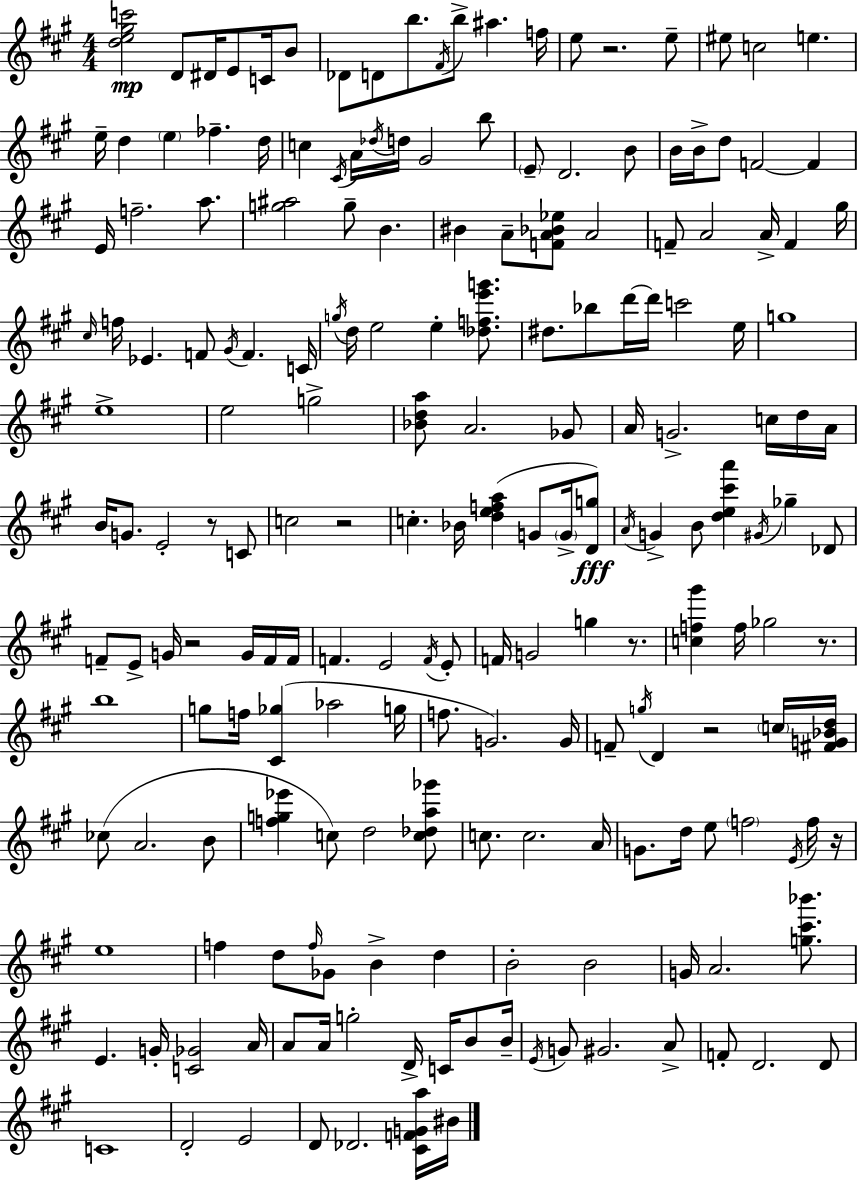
[D5,E5,G#5,C6]/h D4/e D#4/s E4/e C4/s B4/e Db4/e D4/e B5/e. {F#4/s} B5/e A#5/q. F5/s E5/e R/h. E5/e E#5/e C5/h E5/q. E5/s D5/q E5/q Fb5/q. D5/s C5/q {C#4/s} A4/s {Db5/s} D5/s G#4/h B5/e E4/e D4/h. B4/e B4/s B4/s D5/e F4/h F4/q E4/s F5/h. A5/e. [G5,A#5]/h G5/e B4/q. B#4/q A4/e [F4,A4,Bb4,Eb5]/e A4/h F4/e A4/h A4/s F4/q G#5/s {C#5/s} F5/s Eb4/q. F4/e {G#4/s} F4/q. C4/s {G5/s} D5/s E5/h E5/q [Db5,F5,E6,G6]/e. D#5/e. Bb5/e D6/s D6/s C6/h E5/s G5/w E5/w E5/h G5/h [Bb4,D5,A5]/e A4/h. Gb4/e A4/s G4/h. C5/s D5/s A4/s B4/s G4/e. E4/h R/e C4/e C5/h R/h C5/q. Bb4/s [D5,E5,F5,A5]/q G4/e G4/s [D4,G5]/e {A4/s} G4/q B4/e [D5,E5,C#6,A6]/q {G#4/s} Gb5/q Db4/e F4/e E4/e G4/s R/h G4/s F4/s F4/s F4/q. E4/h {F4/s} E4/e F4/s G4/h G5/q R/e. [C5,F5,G#6]/q F5/s Gb5/h R/e. B5/w G5/e F5/s [C#4,Gb5]/q Ab5/h G5/s F5/e. G4/h. G4/s F4/e {G5/s} D4/q R/h C5/s [F#4,G4,Bb4,D5]/s Cb5/e A4/h. B4/e [F5,G5,Eb6]/q C5/e D5/h [C5,Db5,A5,Gb6]/e C5/e. C5/h. A4/s G4/e. D5/s E5/e F5/h {E4/s} F5/s R/s E5/w F5/q D5/e {F5/s} Gb4/e B4/q D5/q B4/h B4/h G4/s A4/h. [G5,C#6,Bb6]/e. E4/q. G4/s [C4,Gb4]/h A4/s A4/e A4/s G5/h D4/s C4/s B4/e B4/s {E4/s} G4/e G#4/h. A4/e F4/e D4/h. D4/e C4/w D4/h E4/h D4/e Db4/h. [C#4,F4,G4,A5]/s B#4/s